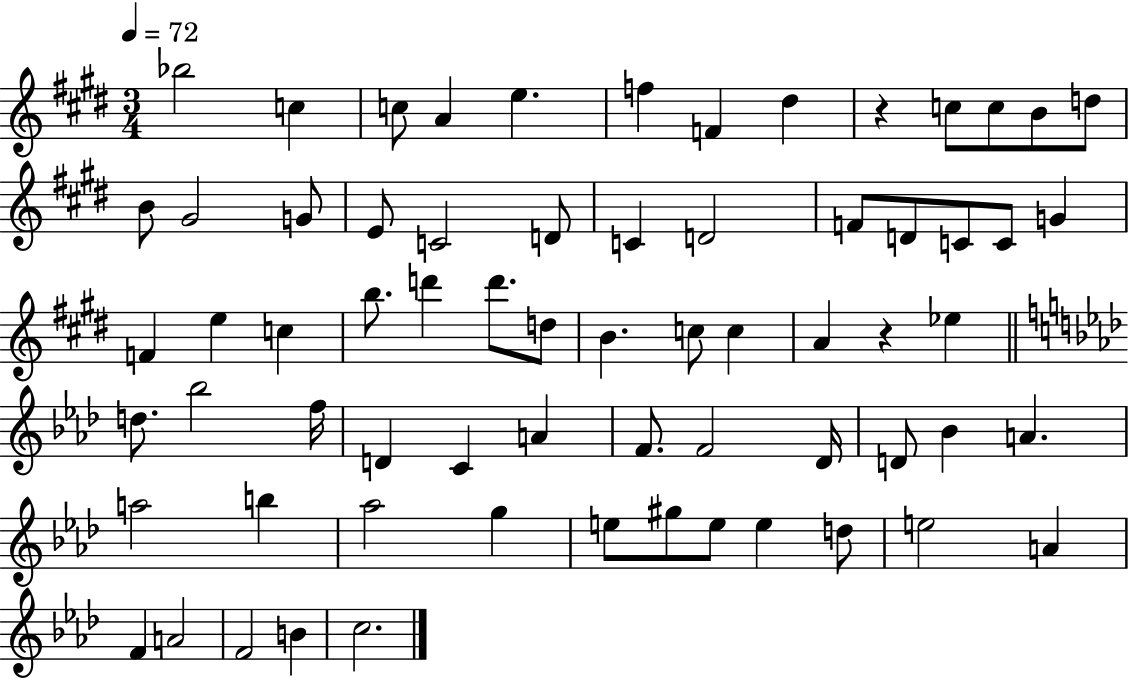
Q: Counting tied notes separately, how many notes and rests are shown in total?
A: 67